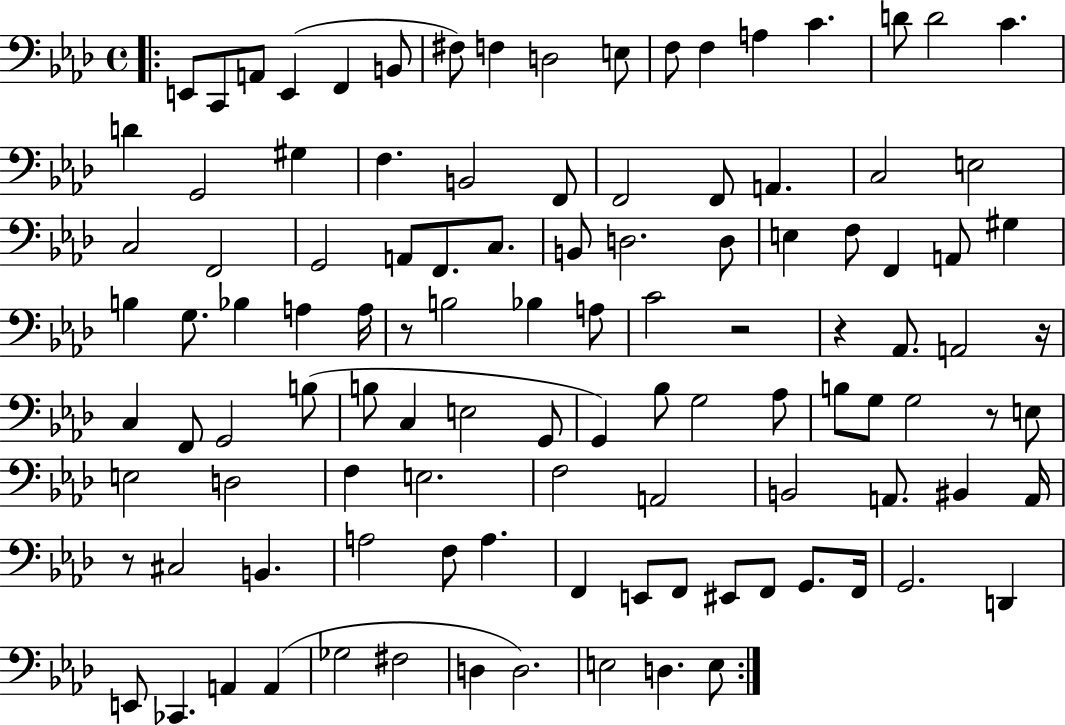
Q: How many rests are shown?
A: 6